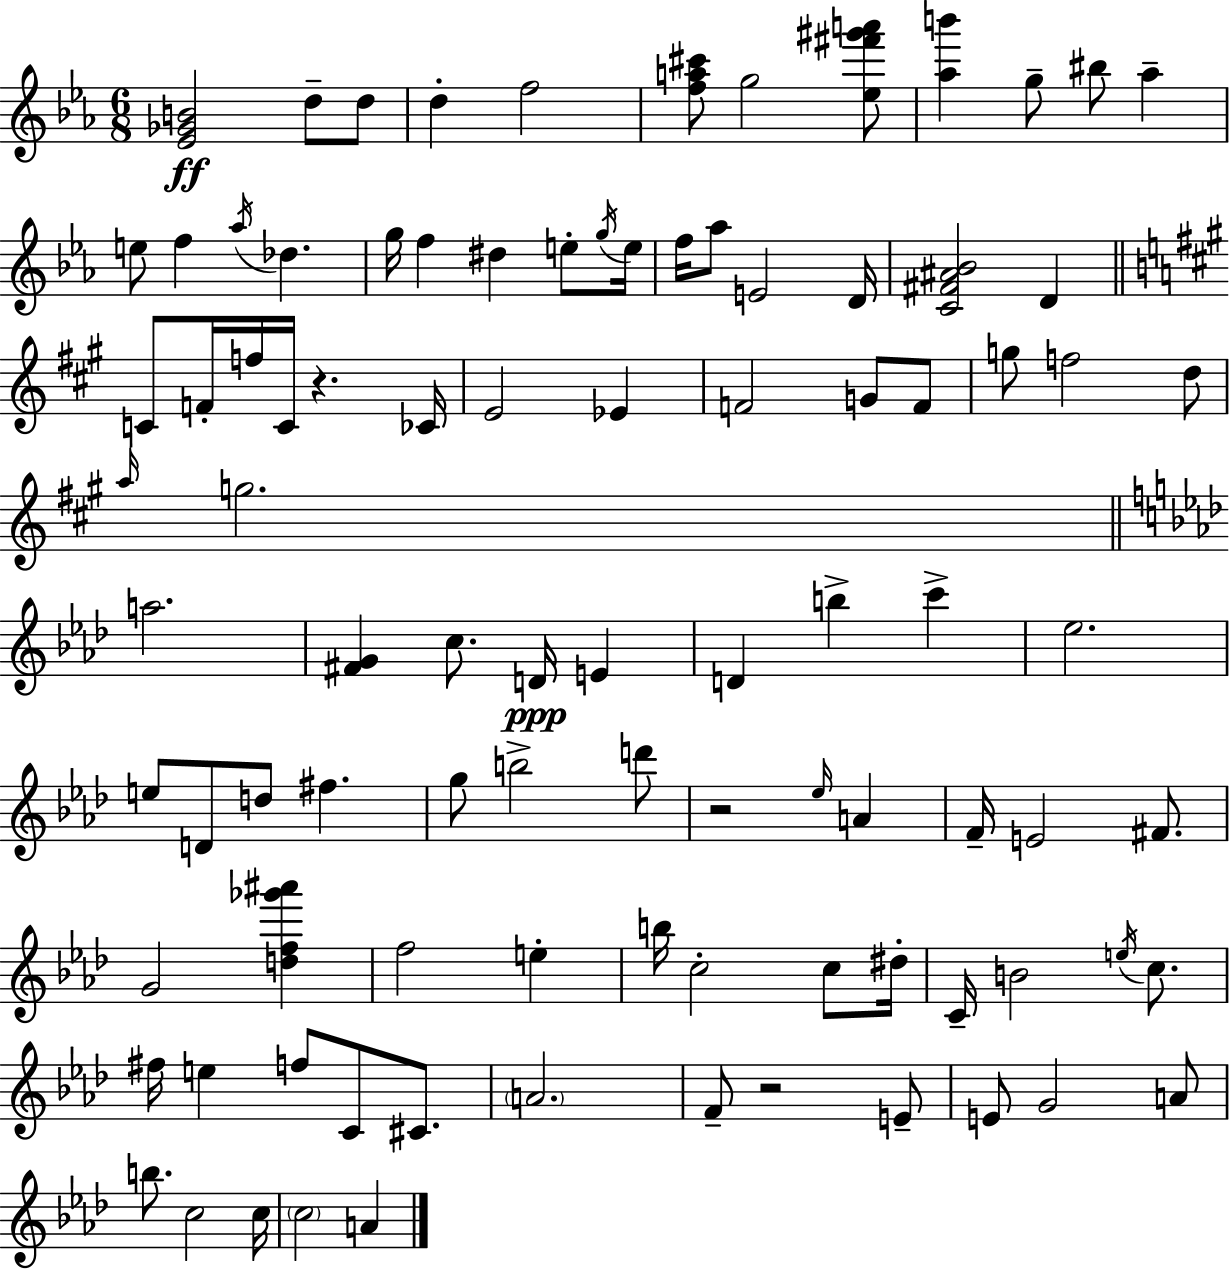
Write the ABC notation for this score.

X:1
T:
M:6/8
L:1/8
K:Eb
!ff![E_G=B]4 !tenuto!d d | .d2 f4 | [f=a^c'] g4 [e^f'^g'=a'] | [a=b']2 !tenuto!g ^b !tenuto!a2 |
=e f2 {/a/2} _d3 | g/2 f2 ^d2 .=e {/g/2} =e/2 | f/2 a =E4 D/2 | [C^F^AB]4 D2 ||
K:A
=C .=F/2 =f/2 =C/2 z3 _C/2 | E4 _E2 | =F4 =G =F | =g =f4 d |
{a/2} =g6 ||
K:Ab
=a6 | [^FG]2 c3/2 !ppp!=D/2 =E2 | =D2 !accent!=b2 !accent!c'2 | e6 |
=e =D =d ^f3 | g !accent!=b4 =d' | z4 {e/2} =A2 | !tenuto!F/2 =E4 ^F3/2 |
G4 [=df_g'^a']2 | f4 .=e2 | =b/2 .c4 c .^d/2 | !tenuto!C/2 =B4 {/=e/2} c3/2 |
^f/2 =e2 =f C ^C3/2 | =A6 | !tenuto!F z4 !tenuto!=E | =E G4 =A |
=b3/2 c4 c/2 | c4 =A2 |]